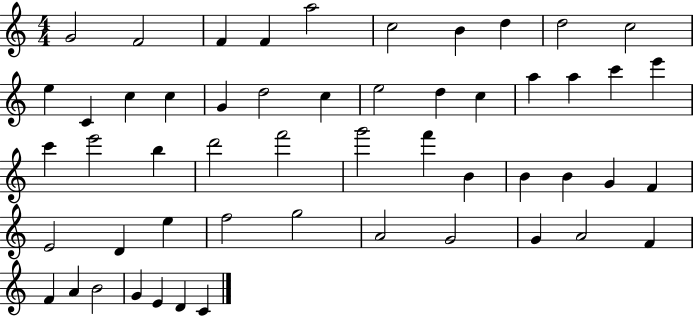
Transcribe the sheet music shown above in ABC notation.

X:1
T:
M:4/4
L:1/8
K:C
G4 F4 | F2 F2 a4 | c4 B2 d2 | d4 c4 |
e2 C2 c2 c2 | G2 d4 c2 | e4 d2 c2 | a2 a2 c'2 e'2 |
c'2 e'4 b2 | d'4 f'4 | g'4 f'2 B2 | B2 B2 G2 F2 |
E4 D2 e2 | f4 g4 | A4 G4 | G2 A4 F2 |
F2 A2 B4 | G2 E2 D2 C2 |]